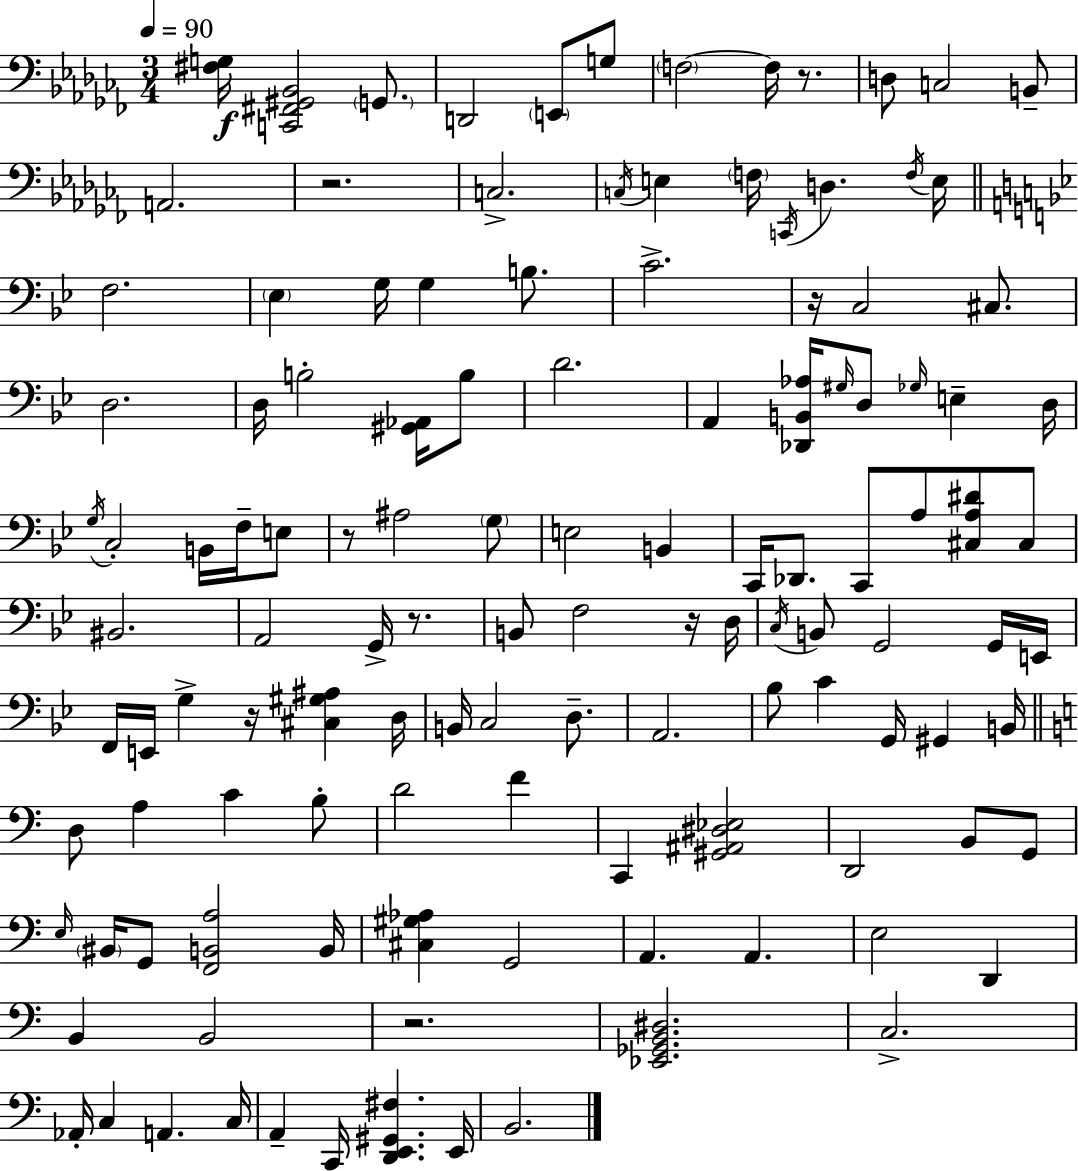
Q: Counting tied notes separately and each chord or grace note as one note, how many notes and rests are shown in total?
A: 124